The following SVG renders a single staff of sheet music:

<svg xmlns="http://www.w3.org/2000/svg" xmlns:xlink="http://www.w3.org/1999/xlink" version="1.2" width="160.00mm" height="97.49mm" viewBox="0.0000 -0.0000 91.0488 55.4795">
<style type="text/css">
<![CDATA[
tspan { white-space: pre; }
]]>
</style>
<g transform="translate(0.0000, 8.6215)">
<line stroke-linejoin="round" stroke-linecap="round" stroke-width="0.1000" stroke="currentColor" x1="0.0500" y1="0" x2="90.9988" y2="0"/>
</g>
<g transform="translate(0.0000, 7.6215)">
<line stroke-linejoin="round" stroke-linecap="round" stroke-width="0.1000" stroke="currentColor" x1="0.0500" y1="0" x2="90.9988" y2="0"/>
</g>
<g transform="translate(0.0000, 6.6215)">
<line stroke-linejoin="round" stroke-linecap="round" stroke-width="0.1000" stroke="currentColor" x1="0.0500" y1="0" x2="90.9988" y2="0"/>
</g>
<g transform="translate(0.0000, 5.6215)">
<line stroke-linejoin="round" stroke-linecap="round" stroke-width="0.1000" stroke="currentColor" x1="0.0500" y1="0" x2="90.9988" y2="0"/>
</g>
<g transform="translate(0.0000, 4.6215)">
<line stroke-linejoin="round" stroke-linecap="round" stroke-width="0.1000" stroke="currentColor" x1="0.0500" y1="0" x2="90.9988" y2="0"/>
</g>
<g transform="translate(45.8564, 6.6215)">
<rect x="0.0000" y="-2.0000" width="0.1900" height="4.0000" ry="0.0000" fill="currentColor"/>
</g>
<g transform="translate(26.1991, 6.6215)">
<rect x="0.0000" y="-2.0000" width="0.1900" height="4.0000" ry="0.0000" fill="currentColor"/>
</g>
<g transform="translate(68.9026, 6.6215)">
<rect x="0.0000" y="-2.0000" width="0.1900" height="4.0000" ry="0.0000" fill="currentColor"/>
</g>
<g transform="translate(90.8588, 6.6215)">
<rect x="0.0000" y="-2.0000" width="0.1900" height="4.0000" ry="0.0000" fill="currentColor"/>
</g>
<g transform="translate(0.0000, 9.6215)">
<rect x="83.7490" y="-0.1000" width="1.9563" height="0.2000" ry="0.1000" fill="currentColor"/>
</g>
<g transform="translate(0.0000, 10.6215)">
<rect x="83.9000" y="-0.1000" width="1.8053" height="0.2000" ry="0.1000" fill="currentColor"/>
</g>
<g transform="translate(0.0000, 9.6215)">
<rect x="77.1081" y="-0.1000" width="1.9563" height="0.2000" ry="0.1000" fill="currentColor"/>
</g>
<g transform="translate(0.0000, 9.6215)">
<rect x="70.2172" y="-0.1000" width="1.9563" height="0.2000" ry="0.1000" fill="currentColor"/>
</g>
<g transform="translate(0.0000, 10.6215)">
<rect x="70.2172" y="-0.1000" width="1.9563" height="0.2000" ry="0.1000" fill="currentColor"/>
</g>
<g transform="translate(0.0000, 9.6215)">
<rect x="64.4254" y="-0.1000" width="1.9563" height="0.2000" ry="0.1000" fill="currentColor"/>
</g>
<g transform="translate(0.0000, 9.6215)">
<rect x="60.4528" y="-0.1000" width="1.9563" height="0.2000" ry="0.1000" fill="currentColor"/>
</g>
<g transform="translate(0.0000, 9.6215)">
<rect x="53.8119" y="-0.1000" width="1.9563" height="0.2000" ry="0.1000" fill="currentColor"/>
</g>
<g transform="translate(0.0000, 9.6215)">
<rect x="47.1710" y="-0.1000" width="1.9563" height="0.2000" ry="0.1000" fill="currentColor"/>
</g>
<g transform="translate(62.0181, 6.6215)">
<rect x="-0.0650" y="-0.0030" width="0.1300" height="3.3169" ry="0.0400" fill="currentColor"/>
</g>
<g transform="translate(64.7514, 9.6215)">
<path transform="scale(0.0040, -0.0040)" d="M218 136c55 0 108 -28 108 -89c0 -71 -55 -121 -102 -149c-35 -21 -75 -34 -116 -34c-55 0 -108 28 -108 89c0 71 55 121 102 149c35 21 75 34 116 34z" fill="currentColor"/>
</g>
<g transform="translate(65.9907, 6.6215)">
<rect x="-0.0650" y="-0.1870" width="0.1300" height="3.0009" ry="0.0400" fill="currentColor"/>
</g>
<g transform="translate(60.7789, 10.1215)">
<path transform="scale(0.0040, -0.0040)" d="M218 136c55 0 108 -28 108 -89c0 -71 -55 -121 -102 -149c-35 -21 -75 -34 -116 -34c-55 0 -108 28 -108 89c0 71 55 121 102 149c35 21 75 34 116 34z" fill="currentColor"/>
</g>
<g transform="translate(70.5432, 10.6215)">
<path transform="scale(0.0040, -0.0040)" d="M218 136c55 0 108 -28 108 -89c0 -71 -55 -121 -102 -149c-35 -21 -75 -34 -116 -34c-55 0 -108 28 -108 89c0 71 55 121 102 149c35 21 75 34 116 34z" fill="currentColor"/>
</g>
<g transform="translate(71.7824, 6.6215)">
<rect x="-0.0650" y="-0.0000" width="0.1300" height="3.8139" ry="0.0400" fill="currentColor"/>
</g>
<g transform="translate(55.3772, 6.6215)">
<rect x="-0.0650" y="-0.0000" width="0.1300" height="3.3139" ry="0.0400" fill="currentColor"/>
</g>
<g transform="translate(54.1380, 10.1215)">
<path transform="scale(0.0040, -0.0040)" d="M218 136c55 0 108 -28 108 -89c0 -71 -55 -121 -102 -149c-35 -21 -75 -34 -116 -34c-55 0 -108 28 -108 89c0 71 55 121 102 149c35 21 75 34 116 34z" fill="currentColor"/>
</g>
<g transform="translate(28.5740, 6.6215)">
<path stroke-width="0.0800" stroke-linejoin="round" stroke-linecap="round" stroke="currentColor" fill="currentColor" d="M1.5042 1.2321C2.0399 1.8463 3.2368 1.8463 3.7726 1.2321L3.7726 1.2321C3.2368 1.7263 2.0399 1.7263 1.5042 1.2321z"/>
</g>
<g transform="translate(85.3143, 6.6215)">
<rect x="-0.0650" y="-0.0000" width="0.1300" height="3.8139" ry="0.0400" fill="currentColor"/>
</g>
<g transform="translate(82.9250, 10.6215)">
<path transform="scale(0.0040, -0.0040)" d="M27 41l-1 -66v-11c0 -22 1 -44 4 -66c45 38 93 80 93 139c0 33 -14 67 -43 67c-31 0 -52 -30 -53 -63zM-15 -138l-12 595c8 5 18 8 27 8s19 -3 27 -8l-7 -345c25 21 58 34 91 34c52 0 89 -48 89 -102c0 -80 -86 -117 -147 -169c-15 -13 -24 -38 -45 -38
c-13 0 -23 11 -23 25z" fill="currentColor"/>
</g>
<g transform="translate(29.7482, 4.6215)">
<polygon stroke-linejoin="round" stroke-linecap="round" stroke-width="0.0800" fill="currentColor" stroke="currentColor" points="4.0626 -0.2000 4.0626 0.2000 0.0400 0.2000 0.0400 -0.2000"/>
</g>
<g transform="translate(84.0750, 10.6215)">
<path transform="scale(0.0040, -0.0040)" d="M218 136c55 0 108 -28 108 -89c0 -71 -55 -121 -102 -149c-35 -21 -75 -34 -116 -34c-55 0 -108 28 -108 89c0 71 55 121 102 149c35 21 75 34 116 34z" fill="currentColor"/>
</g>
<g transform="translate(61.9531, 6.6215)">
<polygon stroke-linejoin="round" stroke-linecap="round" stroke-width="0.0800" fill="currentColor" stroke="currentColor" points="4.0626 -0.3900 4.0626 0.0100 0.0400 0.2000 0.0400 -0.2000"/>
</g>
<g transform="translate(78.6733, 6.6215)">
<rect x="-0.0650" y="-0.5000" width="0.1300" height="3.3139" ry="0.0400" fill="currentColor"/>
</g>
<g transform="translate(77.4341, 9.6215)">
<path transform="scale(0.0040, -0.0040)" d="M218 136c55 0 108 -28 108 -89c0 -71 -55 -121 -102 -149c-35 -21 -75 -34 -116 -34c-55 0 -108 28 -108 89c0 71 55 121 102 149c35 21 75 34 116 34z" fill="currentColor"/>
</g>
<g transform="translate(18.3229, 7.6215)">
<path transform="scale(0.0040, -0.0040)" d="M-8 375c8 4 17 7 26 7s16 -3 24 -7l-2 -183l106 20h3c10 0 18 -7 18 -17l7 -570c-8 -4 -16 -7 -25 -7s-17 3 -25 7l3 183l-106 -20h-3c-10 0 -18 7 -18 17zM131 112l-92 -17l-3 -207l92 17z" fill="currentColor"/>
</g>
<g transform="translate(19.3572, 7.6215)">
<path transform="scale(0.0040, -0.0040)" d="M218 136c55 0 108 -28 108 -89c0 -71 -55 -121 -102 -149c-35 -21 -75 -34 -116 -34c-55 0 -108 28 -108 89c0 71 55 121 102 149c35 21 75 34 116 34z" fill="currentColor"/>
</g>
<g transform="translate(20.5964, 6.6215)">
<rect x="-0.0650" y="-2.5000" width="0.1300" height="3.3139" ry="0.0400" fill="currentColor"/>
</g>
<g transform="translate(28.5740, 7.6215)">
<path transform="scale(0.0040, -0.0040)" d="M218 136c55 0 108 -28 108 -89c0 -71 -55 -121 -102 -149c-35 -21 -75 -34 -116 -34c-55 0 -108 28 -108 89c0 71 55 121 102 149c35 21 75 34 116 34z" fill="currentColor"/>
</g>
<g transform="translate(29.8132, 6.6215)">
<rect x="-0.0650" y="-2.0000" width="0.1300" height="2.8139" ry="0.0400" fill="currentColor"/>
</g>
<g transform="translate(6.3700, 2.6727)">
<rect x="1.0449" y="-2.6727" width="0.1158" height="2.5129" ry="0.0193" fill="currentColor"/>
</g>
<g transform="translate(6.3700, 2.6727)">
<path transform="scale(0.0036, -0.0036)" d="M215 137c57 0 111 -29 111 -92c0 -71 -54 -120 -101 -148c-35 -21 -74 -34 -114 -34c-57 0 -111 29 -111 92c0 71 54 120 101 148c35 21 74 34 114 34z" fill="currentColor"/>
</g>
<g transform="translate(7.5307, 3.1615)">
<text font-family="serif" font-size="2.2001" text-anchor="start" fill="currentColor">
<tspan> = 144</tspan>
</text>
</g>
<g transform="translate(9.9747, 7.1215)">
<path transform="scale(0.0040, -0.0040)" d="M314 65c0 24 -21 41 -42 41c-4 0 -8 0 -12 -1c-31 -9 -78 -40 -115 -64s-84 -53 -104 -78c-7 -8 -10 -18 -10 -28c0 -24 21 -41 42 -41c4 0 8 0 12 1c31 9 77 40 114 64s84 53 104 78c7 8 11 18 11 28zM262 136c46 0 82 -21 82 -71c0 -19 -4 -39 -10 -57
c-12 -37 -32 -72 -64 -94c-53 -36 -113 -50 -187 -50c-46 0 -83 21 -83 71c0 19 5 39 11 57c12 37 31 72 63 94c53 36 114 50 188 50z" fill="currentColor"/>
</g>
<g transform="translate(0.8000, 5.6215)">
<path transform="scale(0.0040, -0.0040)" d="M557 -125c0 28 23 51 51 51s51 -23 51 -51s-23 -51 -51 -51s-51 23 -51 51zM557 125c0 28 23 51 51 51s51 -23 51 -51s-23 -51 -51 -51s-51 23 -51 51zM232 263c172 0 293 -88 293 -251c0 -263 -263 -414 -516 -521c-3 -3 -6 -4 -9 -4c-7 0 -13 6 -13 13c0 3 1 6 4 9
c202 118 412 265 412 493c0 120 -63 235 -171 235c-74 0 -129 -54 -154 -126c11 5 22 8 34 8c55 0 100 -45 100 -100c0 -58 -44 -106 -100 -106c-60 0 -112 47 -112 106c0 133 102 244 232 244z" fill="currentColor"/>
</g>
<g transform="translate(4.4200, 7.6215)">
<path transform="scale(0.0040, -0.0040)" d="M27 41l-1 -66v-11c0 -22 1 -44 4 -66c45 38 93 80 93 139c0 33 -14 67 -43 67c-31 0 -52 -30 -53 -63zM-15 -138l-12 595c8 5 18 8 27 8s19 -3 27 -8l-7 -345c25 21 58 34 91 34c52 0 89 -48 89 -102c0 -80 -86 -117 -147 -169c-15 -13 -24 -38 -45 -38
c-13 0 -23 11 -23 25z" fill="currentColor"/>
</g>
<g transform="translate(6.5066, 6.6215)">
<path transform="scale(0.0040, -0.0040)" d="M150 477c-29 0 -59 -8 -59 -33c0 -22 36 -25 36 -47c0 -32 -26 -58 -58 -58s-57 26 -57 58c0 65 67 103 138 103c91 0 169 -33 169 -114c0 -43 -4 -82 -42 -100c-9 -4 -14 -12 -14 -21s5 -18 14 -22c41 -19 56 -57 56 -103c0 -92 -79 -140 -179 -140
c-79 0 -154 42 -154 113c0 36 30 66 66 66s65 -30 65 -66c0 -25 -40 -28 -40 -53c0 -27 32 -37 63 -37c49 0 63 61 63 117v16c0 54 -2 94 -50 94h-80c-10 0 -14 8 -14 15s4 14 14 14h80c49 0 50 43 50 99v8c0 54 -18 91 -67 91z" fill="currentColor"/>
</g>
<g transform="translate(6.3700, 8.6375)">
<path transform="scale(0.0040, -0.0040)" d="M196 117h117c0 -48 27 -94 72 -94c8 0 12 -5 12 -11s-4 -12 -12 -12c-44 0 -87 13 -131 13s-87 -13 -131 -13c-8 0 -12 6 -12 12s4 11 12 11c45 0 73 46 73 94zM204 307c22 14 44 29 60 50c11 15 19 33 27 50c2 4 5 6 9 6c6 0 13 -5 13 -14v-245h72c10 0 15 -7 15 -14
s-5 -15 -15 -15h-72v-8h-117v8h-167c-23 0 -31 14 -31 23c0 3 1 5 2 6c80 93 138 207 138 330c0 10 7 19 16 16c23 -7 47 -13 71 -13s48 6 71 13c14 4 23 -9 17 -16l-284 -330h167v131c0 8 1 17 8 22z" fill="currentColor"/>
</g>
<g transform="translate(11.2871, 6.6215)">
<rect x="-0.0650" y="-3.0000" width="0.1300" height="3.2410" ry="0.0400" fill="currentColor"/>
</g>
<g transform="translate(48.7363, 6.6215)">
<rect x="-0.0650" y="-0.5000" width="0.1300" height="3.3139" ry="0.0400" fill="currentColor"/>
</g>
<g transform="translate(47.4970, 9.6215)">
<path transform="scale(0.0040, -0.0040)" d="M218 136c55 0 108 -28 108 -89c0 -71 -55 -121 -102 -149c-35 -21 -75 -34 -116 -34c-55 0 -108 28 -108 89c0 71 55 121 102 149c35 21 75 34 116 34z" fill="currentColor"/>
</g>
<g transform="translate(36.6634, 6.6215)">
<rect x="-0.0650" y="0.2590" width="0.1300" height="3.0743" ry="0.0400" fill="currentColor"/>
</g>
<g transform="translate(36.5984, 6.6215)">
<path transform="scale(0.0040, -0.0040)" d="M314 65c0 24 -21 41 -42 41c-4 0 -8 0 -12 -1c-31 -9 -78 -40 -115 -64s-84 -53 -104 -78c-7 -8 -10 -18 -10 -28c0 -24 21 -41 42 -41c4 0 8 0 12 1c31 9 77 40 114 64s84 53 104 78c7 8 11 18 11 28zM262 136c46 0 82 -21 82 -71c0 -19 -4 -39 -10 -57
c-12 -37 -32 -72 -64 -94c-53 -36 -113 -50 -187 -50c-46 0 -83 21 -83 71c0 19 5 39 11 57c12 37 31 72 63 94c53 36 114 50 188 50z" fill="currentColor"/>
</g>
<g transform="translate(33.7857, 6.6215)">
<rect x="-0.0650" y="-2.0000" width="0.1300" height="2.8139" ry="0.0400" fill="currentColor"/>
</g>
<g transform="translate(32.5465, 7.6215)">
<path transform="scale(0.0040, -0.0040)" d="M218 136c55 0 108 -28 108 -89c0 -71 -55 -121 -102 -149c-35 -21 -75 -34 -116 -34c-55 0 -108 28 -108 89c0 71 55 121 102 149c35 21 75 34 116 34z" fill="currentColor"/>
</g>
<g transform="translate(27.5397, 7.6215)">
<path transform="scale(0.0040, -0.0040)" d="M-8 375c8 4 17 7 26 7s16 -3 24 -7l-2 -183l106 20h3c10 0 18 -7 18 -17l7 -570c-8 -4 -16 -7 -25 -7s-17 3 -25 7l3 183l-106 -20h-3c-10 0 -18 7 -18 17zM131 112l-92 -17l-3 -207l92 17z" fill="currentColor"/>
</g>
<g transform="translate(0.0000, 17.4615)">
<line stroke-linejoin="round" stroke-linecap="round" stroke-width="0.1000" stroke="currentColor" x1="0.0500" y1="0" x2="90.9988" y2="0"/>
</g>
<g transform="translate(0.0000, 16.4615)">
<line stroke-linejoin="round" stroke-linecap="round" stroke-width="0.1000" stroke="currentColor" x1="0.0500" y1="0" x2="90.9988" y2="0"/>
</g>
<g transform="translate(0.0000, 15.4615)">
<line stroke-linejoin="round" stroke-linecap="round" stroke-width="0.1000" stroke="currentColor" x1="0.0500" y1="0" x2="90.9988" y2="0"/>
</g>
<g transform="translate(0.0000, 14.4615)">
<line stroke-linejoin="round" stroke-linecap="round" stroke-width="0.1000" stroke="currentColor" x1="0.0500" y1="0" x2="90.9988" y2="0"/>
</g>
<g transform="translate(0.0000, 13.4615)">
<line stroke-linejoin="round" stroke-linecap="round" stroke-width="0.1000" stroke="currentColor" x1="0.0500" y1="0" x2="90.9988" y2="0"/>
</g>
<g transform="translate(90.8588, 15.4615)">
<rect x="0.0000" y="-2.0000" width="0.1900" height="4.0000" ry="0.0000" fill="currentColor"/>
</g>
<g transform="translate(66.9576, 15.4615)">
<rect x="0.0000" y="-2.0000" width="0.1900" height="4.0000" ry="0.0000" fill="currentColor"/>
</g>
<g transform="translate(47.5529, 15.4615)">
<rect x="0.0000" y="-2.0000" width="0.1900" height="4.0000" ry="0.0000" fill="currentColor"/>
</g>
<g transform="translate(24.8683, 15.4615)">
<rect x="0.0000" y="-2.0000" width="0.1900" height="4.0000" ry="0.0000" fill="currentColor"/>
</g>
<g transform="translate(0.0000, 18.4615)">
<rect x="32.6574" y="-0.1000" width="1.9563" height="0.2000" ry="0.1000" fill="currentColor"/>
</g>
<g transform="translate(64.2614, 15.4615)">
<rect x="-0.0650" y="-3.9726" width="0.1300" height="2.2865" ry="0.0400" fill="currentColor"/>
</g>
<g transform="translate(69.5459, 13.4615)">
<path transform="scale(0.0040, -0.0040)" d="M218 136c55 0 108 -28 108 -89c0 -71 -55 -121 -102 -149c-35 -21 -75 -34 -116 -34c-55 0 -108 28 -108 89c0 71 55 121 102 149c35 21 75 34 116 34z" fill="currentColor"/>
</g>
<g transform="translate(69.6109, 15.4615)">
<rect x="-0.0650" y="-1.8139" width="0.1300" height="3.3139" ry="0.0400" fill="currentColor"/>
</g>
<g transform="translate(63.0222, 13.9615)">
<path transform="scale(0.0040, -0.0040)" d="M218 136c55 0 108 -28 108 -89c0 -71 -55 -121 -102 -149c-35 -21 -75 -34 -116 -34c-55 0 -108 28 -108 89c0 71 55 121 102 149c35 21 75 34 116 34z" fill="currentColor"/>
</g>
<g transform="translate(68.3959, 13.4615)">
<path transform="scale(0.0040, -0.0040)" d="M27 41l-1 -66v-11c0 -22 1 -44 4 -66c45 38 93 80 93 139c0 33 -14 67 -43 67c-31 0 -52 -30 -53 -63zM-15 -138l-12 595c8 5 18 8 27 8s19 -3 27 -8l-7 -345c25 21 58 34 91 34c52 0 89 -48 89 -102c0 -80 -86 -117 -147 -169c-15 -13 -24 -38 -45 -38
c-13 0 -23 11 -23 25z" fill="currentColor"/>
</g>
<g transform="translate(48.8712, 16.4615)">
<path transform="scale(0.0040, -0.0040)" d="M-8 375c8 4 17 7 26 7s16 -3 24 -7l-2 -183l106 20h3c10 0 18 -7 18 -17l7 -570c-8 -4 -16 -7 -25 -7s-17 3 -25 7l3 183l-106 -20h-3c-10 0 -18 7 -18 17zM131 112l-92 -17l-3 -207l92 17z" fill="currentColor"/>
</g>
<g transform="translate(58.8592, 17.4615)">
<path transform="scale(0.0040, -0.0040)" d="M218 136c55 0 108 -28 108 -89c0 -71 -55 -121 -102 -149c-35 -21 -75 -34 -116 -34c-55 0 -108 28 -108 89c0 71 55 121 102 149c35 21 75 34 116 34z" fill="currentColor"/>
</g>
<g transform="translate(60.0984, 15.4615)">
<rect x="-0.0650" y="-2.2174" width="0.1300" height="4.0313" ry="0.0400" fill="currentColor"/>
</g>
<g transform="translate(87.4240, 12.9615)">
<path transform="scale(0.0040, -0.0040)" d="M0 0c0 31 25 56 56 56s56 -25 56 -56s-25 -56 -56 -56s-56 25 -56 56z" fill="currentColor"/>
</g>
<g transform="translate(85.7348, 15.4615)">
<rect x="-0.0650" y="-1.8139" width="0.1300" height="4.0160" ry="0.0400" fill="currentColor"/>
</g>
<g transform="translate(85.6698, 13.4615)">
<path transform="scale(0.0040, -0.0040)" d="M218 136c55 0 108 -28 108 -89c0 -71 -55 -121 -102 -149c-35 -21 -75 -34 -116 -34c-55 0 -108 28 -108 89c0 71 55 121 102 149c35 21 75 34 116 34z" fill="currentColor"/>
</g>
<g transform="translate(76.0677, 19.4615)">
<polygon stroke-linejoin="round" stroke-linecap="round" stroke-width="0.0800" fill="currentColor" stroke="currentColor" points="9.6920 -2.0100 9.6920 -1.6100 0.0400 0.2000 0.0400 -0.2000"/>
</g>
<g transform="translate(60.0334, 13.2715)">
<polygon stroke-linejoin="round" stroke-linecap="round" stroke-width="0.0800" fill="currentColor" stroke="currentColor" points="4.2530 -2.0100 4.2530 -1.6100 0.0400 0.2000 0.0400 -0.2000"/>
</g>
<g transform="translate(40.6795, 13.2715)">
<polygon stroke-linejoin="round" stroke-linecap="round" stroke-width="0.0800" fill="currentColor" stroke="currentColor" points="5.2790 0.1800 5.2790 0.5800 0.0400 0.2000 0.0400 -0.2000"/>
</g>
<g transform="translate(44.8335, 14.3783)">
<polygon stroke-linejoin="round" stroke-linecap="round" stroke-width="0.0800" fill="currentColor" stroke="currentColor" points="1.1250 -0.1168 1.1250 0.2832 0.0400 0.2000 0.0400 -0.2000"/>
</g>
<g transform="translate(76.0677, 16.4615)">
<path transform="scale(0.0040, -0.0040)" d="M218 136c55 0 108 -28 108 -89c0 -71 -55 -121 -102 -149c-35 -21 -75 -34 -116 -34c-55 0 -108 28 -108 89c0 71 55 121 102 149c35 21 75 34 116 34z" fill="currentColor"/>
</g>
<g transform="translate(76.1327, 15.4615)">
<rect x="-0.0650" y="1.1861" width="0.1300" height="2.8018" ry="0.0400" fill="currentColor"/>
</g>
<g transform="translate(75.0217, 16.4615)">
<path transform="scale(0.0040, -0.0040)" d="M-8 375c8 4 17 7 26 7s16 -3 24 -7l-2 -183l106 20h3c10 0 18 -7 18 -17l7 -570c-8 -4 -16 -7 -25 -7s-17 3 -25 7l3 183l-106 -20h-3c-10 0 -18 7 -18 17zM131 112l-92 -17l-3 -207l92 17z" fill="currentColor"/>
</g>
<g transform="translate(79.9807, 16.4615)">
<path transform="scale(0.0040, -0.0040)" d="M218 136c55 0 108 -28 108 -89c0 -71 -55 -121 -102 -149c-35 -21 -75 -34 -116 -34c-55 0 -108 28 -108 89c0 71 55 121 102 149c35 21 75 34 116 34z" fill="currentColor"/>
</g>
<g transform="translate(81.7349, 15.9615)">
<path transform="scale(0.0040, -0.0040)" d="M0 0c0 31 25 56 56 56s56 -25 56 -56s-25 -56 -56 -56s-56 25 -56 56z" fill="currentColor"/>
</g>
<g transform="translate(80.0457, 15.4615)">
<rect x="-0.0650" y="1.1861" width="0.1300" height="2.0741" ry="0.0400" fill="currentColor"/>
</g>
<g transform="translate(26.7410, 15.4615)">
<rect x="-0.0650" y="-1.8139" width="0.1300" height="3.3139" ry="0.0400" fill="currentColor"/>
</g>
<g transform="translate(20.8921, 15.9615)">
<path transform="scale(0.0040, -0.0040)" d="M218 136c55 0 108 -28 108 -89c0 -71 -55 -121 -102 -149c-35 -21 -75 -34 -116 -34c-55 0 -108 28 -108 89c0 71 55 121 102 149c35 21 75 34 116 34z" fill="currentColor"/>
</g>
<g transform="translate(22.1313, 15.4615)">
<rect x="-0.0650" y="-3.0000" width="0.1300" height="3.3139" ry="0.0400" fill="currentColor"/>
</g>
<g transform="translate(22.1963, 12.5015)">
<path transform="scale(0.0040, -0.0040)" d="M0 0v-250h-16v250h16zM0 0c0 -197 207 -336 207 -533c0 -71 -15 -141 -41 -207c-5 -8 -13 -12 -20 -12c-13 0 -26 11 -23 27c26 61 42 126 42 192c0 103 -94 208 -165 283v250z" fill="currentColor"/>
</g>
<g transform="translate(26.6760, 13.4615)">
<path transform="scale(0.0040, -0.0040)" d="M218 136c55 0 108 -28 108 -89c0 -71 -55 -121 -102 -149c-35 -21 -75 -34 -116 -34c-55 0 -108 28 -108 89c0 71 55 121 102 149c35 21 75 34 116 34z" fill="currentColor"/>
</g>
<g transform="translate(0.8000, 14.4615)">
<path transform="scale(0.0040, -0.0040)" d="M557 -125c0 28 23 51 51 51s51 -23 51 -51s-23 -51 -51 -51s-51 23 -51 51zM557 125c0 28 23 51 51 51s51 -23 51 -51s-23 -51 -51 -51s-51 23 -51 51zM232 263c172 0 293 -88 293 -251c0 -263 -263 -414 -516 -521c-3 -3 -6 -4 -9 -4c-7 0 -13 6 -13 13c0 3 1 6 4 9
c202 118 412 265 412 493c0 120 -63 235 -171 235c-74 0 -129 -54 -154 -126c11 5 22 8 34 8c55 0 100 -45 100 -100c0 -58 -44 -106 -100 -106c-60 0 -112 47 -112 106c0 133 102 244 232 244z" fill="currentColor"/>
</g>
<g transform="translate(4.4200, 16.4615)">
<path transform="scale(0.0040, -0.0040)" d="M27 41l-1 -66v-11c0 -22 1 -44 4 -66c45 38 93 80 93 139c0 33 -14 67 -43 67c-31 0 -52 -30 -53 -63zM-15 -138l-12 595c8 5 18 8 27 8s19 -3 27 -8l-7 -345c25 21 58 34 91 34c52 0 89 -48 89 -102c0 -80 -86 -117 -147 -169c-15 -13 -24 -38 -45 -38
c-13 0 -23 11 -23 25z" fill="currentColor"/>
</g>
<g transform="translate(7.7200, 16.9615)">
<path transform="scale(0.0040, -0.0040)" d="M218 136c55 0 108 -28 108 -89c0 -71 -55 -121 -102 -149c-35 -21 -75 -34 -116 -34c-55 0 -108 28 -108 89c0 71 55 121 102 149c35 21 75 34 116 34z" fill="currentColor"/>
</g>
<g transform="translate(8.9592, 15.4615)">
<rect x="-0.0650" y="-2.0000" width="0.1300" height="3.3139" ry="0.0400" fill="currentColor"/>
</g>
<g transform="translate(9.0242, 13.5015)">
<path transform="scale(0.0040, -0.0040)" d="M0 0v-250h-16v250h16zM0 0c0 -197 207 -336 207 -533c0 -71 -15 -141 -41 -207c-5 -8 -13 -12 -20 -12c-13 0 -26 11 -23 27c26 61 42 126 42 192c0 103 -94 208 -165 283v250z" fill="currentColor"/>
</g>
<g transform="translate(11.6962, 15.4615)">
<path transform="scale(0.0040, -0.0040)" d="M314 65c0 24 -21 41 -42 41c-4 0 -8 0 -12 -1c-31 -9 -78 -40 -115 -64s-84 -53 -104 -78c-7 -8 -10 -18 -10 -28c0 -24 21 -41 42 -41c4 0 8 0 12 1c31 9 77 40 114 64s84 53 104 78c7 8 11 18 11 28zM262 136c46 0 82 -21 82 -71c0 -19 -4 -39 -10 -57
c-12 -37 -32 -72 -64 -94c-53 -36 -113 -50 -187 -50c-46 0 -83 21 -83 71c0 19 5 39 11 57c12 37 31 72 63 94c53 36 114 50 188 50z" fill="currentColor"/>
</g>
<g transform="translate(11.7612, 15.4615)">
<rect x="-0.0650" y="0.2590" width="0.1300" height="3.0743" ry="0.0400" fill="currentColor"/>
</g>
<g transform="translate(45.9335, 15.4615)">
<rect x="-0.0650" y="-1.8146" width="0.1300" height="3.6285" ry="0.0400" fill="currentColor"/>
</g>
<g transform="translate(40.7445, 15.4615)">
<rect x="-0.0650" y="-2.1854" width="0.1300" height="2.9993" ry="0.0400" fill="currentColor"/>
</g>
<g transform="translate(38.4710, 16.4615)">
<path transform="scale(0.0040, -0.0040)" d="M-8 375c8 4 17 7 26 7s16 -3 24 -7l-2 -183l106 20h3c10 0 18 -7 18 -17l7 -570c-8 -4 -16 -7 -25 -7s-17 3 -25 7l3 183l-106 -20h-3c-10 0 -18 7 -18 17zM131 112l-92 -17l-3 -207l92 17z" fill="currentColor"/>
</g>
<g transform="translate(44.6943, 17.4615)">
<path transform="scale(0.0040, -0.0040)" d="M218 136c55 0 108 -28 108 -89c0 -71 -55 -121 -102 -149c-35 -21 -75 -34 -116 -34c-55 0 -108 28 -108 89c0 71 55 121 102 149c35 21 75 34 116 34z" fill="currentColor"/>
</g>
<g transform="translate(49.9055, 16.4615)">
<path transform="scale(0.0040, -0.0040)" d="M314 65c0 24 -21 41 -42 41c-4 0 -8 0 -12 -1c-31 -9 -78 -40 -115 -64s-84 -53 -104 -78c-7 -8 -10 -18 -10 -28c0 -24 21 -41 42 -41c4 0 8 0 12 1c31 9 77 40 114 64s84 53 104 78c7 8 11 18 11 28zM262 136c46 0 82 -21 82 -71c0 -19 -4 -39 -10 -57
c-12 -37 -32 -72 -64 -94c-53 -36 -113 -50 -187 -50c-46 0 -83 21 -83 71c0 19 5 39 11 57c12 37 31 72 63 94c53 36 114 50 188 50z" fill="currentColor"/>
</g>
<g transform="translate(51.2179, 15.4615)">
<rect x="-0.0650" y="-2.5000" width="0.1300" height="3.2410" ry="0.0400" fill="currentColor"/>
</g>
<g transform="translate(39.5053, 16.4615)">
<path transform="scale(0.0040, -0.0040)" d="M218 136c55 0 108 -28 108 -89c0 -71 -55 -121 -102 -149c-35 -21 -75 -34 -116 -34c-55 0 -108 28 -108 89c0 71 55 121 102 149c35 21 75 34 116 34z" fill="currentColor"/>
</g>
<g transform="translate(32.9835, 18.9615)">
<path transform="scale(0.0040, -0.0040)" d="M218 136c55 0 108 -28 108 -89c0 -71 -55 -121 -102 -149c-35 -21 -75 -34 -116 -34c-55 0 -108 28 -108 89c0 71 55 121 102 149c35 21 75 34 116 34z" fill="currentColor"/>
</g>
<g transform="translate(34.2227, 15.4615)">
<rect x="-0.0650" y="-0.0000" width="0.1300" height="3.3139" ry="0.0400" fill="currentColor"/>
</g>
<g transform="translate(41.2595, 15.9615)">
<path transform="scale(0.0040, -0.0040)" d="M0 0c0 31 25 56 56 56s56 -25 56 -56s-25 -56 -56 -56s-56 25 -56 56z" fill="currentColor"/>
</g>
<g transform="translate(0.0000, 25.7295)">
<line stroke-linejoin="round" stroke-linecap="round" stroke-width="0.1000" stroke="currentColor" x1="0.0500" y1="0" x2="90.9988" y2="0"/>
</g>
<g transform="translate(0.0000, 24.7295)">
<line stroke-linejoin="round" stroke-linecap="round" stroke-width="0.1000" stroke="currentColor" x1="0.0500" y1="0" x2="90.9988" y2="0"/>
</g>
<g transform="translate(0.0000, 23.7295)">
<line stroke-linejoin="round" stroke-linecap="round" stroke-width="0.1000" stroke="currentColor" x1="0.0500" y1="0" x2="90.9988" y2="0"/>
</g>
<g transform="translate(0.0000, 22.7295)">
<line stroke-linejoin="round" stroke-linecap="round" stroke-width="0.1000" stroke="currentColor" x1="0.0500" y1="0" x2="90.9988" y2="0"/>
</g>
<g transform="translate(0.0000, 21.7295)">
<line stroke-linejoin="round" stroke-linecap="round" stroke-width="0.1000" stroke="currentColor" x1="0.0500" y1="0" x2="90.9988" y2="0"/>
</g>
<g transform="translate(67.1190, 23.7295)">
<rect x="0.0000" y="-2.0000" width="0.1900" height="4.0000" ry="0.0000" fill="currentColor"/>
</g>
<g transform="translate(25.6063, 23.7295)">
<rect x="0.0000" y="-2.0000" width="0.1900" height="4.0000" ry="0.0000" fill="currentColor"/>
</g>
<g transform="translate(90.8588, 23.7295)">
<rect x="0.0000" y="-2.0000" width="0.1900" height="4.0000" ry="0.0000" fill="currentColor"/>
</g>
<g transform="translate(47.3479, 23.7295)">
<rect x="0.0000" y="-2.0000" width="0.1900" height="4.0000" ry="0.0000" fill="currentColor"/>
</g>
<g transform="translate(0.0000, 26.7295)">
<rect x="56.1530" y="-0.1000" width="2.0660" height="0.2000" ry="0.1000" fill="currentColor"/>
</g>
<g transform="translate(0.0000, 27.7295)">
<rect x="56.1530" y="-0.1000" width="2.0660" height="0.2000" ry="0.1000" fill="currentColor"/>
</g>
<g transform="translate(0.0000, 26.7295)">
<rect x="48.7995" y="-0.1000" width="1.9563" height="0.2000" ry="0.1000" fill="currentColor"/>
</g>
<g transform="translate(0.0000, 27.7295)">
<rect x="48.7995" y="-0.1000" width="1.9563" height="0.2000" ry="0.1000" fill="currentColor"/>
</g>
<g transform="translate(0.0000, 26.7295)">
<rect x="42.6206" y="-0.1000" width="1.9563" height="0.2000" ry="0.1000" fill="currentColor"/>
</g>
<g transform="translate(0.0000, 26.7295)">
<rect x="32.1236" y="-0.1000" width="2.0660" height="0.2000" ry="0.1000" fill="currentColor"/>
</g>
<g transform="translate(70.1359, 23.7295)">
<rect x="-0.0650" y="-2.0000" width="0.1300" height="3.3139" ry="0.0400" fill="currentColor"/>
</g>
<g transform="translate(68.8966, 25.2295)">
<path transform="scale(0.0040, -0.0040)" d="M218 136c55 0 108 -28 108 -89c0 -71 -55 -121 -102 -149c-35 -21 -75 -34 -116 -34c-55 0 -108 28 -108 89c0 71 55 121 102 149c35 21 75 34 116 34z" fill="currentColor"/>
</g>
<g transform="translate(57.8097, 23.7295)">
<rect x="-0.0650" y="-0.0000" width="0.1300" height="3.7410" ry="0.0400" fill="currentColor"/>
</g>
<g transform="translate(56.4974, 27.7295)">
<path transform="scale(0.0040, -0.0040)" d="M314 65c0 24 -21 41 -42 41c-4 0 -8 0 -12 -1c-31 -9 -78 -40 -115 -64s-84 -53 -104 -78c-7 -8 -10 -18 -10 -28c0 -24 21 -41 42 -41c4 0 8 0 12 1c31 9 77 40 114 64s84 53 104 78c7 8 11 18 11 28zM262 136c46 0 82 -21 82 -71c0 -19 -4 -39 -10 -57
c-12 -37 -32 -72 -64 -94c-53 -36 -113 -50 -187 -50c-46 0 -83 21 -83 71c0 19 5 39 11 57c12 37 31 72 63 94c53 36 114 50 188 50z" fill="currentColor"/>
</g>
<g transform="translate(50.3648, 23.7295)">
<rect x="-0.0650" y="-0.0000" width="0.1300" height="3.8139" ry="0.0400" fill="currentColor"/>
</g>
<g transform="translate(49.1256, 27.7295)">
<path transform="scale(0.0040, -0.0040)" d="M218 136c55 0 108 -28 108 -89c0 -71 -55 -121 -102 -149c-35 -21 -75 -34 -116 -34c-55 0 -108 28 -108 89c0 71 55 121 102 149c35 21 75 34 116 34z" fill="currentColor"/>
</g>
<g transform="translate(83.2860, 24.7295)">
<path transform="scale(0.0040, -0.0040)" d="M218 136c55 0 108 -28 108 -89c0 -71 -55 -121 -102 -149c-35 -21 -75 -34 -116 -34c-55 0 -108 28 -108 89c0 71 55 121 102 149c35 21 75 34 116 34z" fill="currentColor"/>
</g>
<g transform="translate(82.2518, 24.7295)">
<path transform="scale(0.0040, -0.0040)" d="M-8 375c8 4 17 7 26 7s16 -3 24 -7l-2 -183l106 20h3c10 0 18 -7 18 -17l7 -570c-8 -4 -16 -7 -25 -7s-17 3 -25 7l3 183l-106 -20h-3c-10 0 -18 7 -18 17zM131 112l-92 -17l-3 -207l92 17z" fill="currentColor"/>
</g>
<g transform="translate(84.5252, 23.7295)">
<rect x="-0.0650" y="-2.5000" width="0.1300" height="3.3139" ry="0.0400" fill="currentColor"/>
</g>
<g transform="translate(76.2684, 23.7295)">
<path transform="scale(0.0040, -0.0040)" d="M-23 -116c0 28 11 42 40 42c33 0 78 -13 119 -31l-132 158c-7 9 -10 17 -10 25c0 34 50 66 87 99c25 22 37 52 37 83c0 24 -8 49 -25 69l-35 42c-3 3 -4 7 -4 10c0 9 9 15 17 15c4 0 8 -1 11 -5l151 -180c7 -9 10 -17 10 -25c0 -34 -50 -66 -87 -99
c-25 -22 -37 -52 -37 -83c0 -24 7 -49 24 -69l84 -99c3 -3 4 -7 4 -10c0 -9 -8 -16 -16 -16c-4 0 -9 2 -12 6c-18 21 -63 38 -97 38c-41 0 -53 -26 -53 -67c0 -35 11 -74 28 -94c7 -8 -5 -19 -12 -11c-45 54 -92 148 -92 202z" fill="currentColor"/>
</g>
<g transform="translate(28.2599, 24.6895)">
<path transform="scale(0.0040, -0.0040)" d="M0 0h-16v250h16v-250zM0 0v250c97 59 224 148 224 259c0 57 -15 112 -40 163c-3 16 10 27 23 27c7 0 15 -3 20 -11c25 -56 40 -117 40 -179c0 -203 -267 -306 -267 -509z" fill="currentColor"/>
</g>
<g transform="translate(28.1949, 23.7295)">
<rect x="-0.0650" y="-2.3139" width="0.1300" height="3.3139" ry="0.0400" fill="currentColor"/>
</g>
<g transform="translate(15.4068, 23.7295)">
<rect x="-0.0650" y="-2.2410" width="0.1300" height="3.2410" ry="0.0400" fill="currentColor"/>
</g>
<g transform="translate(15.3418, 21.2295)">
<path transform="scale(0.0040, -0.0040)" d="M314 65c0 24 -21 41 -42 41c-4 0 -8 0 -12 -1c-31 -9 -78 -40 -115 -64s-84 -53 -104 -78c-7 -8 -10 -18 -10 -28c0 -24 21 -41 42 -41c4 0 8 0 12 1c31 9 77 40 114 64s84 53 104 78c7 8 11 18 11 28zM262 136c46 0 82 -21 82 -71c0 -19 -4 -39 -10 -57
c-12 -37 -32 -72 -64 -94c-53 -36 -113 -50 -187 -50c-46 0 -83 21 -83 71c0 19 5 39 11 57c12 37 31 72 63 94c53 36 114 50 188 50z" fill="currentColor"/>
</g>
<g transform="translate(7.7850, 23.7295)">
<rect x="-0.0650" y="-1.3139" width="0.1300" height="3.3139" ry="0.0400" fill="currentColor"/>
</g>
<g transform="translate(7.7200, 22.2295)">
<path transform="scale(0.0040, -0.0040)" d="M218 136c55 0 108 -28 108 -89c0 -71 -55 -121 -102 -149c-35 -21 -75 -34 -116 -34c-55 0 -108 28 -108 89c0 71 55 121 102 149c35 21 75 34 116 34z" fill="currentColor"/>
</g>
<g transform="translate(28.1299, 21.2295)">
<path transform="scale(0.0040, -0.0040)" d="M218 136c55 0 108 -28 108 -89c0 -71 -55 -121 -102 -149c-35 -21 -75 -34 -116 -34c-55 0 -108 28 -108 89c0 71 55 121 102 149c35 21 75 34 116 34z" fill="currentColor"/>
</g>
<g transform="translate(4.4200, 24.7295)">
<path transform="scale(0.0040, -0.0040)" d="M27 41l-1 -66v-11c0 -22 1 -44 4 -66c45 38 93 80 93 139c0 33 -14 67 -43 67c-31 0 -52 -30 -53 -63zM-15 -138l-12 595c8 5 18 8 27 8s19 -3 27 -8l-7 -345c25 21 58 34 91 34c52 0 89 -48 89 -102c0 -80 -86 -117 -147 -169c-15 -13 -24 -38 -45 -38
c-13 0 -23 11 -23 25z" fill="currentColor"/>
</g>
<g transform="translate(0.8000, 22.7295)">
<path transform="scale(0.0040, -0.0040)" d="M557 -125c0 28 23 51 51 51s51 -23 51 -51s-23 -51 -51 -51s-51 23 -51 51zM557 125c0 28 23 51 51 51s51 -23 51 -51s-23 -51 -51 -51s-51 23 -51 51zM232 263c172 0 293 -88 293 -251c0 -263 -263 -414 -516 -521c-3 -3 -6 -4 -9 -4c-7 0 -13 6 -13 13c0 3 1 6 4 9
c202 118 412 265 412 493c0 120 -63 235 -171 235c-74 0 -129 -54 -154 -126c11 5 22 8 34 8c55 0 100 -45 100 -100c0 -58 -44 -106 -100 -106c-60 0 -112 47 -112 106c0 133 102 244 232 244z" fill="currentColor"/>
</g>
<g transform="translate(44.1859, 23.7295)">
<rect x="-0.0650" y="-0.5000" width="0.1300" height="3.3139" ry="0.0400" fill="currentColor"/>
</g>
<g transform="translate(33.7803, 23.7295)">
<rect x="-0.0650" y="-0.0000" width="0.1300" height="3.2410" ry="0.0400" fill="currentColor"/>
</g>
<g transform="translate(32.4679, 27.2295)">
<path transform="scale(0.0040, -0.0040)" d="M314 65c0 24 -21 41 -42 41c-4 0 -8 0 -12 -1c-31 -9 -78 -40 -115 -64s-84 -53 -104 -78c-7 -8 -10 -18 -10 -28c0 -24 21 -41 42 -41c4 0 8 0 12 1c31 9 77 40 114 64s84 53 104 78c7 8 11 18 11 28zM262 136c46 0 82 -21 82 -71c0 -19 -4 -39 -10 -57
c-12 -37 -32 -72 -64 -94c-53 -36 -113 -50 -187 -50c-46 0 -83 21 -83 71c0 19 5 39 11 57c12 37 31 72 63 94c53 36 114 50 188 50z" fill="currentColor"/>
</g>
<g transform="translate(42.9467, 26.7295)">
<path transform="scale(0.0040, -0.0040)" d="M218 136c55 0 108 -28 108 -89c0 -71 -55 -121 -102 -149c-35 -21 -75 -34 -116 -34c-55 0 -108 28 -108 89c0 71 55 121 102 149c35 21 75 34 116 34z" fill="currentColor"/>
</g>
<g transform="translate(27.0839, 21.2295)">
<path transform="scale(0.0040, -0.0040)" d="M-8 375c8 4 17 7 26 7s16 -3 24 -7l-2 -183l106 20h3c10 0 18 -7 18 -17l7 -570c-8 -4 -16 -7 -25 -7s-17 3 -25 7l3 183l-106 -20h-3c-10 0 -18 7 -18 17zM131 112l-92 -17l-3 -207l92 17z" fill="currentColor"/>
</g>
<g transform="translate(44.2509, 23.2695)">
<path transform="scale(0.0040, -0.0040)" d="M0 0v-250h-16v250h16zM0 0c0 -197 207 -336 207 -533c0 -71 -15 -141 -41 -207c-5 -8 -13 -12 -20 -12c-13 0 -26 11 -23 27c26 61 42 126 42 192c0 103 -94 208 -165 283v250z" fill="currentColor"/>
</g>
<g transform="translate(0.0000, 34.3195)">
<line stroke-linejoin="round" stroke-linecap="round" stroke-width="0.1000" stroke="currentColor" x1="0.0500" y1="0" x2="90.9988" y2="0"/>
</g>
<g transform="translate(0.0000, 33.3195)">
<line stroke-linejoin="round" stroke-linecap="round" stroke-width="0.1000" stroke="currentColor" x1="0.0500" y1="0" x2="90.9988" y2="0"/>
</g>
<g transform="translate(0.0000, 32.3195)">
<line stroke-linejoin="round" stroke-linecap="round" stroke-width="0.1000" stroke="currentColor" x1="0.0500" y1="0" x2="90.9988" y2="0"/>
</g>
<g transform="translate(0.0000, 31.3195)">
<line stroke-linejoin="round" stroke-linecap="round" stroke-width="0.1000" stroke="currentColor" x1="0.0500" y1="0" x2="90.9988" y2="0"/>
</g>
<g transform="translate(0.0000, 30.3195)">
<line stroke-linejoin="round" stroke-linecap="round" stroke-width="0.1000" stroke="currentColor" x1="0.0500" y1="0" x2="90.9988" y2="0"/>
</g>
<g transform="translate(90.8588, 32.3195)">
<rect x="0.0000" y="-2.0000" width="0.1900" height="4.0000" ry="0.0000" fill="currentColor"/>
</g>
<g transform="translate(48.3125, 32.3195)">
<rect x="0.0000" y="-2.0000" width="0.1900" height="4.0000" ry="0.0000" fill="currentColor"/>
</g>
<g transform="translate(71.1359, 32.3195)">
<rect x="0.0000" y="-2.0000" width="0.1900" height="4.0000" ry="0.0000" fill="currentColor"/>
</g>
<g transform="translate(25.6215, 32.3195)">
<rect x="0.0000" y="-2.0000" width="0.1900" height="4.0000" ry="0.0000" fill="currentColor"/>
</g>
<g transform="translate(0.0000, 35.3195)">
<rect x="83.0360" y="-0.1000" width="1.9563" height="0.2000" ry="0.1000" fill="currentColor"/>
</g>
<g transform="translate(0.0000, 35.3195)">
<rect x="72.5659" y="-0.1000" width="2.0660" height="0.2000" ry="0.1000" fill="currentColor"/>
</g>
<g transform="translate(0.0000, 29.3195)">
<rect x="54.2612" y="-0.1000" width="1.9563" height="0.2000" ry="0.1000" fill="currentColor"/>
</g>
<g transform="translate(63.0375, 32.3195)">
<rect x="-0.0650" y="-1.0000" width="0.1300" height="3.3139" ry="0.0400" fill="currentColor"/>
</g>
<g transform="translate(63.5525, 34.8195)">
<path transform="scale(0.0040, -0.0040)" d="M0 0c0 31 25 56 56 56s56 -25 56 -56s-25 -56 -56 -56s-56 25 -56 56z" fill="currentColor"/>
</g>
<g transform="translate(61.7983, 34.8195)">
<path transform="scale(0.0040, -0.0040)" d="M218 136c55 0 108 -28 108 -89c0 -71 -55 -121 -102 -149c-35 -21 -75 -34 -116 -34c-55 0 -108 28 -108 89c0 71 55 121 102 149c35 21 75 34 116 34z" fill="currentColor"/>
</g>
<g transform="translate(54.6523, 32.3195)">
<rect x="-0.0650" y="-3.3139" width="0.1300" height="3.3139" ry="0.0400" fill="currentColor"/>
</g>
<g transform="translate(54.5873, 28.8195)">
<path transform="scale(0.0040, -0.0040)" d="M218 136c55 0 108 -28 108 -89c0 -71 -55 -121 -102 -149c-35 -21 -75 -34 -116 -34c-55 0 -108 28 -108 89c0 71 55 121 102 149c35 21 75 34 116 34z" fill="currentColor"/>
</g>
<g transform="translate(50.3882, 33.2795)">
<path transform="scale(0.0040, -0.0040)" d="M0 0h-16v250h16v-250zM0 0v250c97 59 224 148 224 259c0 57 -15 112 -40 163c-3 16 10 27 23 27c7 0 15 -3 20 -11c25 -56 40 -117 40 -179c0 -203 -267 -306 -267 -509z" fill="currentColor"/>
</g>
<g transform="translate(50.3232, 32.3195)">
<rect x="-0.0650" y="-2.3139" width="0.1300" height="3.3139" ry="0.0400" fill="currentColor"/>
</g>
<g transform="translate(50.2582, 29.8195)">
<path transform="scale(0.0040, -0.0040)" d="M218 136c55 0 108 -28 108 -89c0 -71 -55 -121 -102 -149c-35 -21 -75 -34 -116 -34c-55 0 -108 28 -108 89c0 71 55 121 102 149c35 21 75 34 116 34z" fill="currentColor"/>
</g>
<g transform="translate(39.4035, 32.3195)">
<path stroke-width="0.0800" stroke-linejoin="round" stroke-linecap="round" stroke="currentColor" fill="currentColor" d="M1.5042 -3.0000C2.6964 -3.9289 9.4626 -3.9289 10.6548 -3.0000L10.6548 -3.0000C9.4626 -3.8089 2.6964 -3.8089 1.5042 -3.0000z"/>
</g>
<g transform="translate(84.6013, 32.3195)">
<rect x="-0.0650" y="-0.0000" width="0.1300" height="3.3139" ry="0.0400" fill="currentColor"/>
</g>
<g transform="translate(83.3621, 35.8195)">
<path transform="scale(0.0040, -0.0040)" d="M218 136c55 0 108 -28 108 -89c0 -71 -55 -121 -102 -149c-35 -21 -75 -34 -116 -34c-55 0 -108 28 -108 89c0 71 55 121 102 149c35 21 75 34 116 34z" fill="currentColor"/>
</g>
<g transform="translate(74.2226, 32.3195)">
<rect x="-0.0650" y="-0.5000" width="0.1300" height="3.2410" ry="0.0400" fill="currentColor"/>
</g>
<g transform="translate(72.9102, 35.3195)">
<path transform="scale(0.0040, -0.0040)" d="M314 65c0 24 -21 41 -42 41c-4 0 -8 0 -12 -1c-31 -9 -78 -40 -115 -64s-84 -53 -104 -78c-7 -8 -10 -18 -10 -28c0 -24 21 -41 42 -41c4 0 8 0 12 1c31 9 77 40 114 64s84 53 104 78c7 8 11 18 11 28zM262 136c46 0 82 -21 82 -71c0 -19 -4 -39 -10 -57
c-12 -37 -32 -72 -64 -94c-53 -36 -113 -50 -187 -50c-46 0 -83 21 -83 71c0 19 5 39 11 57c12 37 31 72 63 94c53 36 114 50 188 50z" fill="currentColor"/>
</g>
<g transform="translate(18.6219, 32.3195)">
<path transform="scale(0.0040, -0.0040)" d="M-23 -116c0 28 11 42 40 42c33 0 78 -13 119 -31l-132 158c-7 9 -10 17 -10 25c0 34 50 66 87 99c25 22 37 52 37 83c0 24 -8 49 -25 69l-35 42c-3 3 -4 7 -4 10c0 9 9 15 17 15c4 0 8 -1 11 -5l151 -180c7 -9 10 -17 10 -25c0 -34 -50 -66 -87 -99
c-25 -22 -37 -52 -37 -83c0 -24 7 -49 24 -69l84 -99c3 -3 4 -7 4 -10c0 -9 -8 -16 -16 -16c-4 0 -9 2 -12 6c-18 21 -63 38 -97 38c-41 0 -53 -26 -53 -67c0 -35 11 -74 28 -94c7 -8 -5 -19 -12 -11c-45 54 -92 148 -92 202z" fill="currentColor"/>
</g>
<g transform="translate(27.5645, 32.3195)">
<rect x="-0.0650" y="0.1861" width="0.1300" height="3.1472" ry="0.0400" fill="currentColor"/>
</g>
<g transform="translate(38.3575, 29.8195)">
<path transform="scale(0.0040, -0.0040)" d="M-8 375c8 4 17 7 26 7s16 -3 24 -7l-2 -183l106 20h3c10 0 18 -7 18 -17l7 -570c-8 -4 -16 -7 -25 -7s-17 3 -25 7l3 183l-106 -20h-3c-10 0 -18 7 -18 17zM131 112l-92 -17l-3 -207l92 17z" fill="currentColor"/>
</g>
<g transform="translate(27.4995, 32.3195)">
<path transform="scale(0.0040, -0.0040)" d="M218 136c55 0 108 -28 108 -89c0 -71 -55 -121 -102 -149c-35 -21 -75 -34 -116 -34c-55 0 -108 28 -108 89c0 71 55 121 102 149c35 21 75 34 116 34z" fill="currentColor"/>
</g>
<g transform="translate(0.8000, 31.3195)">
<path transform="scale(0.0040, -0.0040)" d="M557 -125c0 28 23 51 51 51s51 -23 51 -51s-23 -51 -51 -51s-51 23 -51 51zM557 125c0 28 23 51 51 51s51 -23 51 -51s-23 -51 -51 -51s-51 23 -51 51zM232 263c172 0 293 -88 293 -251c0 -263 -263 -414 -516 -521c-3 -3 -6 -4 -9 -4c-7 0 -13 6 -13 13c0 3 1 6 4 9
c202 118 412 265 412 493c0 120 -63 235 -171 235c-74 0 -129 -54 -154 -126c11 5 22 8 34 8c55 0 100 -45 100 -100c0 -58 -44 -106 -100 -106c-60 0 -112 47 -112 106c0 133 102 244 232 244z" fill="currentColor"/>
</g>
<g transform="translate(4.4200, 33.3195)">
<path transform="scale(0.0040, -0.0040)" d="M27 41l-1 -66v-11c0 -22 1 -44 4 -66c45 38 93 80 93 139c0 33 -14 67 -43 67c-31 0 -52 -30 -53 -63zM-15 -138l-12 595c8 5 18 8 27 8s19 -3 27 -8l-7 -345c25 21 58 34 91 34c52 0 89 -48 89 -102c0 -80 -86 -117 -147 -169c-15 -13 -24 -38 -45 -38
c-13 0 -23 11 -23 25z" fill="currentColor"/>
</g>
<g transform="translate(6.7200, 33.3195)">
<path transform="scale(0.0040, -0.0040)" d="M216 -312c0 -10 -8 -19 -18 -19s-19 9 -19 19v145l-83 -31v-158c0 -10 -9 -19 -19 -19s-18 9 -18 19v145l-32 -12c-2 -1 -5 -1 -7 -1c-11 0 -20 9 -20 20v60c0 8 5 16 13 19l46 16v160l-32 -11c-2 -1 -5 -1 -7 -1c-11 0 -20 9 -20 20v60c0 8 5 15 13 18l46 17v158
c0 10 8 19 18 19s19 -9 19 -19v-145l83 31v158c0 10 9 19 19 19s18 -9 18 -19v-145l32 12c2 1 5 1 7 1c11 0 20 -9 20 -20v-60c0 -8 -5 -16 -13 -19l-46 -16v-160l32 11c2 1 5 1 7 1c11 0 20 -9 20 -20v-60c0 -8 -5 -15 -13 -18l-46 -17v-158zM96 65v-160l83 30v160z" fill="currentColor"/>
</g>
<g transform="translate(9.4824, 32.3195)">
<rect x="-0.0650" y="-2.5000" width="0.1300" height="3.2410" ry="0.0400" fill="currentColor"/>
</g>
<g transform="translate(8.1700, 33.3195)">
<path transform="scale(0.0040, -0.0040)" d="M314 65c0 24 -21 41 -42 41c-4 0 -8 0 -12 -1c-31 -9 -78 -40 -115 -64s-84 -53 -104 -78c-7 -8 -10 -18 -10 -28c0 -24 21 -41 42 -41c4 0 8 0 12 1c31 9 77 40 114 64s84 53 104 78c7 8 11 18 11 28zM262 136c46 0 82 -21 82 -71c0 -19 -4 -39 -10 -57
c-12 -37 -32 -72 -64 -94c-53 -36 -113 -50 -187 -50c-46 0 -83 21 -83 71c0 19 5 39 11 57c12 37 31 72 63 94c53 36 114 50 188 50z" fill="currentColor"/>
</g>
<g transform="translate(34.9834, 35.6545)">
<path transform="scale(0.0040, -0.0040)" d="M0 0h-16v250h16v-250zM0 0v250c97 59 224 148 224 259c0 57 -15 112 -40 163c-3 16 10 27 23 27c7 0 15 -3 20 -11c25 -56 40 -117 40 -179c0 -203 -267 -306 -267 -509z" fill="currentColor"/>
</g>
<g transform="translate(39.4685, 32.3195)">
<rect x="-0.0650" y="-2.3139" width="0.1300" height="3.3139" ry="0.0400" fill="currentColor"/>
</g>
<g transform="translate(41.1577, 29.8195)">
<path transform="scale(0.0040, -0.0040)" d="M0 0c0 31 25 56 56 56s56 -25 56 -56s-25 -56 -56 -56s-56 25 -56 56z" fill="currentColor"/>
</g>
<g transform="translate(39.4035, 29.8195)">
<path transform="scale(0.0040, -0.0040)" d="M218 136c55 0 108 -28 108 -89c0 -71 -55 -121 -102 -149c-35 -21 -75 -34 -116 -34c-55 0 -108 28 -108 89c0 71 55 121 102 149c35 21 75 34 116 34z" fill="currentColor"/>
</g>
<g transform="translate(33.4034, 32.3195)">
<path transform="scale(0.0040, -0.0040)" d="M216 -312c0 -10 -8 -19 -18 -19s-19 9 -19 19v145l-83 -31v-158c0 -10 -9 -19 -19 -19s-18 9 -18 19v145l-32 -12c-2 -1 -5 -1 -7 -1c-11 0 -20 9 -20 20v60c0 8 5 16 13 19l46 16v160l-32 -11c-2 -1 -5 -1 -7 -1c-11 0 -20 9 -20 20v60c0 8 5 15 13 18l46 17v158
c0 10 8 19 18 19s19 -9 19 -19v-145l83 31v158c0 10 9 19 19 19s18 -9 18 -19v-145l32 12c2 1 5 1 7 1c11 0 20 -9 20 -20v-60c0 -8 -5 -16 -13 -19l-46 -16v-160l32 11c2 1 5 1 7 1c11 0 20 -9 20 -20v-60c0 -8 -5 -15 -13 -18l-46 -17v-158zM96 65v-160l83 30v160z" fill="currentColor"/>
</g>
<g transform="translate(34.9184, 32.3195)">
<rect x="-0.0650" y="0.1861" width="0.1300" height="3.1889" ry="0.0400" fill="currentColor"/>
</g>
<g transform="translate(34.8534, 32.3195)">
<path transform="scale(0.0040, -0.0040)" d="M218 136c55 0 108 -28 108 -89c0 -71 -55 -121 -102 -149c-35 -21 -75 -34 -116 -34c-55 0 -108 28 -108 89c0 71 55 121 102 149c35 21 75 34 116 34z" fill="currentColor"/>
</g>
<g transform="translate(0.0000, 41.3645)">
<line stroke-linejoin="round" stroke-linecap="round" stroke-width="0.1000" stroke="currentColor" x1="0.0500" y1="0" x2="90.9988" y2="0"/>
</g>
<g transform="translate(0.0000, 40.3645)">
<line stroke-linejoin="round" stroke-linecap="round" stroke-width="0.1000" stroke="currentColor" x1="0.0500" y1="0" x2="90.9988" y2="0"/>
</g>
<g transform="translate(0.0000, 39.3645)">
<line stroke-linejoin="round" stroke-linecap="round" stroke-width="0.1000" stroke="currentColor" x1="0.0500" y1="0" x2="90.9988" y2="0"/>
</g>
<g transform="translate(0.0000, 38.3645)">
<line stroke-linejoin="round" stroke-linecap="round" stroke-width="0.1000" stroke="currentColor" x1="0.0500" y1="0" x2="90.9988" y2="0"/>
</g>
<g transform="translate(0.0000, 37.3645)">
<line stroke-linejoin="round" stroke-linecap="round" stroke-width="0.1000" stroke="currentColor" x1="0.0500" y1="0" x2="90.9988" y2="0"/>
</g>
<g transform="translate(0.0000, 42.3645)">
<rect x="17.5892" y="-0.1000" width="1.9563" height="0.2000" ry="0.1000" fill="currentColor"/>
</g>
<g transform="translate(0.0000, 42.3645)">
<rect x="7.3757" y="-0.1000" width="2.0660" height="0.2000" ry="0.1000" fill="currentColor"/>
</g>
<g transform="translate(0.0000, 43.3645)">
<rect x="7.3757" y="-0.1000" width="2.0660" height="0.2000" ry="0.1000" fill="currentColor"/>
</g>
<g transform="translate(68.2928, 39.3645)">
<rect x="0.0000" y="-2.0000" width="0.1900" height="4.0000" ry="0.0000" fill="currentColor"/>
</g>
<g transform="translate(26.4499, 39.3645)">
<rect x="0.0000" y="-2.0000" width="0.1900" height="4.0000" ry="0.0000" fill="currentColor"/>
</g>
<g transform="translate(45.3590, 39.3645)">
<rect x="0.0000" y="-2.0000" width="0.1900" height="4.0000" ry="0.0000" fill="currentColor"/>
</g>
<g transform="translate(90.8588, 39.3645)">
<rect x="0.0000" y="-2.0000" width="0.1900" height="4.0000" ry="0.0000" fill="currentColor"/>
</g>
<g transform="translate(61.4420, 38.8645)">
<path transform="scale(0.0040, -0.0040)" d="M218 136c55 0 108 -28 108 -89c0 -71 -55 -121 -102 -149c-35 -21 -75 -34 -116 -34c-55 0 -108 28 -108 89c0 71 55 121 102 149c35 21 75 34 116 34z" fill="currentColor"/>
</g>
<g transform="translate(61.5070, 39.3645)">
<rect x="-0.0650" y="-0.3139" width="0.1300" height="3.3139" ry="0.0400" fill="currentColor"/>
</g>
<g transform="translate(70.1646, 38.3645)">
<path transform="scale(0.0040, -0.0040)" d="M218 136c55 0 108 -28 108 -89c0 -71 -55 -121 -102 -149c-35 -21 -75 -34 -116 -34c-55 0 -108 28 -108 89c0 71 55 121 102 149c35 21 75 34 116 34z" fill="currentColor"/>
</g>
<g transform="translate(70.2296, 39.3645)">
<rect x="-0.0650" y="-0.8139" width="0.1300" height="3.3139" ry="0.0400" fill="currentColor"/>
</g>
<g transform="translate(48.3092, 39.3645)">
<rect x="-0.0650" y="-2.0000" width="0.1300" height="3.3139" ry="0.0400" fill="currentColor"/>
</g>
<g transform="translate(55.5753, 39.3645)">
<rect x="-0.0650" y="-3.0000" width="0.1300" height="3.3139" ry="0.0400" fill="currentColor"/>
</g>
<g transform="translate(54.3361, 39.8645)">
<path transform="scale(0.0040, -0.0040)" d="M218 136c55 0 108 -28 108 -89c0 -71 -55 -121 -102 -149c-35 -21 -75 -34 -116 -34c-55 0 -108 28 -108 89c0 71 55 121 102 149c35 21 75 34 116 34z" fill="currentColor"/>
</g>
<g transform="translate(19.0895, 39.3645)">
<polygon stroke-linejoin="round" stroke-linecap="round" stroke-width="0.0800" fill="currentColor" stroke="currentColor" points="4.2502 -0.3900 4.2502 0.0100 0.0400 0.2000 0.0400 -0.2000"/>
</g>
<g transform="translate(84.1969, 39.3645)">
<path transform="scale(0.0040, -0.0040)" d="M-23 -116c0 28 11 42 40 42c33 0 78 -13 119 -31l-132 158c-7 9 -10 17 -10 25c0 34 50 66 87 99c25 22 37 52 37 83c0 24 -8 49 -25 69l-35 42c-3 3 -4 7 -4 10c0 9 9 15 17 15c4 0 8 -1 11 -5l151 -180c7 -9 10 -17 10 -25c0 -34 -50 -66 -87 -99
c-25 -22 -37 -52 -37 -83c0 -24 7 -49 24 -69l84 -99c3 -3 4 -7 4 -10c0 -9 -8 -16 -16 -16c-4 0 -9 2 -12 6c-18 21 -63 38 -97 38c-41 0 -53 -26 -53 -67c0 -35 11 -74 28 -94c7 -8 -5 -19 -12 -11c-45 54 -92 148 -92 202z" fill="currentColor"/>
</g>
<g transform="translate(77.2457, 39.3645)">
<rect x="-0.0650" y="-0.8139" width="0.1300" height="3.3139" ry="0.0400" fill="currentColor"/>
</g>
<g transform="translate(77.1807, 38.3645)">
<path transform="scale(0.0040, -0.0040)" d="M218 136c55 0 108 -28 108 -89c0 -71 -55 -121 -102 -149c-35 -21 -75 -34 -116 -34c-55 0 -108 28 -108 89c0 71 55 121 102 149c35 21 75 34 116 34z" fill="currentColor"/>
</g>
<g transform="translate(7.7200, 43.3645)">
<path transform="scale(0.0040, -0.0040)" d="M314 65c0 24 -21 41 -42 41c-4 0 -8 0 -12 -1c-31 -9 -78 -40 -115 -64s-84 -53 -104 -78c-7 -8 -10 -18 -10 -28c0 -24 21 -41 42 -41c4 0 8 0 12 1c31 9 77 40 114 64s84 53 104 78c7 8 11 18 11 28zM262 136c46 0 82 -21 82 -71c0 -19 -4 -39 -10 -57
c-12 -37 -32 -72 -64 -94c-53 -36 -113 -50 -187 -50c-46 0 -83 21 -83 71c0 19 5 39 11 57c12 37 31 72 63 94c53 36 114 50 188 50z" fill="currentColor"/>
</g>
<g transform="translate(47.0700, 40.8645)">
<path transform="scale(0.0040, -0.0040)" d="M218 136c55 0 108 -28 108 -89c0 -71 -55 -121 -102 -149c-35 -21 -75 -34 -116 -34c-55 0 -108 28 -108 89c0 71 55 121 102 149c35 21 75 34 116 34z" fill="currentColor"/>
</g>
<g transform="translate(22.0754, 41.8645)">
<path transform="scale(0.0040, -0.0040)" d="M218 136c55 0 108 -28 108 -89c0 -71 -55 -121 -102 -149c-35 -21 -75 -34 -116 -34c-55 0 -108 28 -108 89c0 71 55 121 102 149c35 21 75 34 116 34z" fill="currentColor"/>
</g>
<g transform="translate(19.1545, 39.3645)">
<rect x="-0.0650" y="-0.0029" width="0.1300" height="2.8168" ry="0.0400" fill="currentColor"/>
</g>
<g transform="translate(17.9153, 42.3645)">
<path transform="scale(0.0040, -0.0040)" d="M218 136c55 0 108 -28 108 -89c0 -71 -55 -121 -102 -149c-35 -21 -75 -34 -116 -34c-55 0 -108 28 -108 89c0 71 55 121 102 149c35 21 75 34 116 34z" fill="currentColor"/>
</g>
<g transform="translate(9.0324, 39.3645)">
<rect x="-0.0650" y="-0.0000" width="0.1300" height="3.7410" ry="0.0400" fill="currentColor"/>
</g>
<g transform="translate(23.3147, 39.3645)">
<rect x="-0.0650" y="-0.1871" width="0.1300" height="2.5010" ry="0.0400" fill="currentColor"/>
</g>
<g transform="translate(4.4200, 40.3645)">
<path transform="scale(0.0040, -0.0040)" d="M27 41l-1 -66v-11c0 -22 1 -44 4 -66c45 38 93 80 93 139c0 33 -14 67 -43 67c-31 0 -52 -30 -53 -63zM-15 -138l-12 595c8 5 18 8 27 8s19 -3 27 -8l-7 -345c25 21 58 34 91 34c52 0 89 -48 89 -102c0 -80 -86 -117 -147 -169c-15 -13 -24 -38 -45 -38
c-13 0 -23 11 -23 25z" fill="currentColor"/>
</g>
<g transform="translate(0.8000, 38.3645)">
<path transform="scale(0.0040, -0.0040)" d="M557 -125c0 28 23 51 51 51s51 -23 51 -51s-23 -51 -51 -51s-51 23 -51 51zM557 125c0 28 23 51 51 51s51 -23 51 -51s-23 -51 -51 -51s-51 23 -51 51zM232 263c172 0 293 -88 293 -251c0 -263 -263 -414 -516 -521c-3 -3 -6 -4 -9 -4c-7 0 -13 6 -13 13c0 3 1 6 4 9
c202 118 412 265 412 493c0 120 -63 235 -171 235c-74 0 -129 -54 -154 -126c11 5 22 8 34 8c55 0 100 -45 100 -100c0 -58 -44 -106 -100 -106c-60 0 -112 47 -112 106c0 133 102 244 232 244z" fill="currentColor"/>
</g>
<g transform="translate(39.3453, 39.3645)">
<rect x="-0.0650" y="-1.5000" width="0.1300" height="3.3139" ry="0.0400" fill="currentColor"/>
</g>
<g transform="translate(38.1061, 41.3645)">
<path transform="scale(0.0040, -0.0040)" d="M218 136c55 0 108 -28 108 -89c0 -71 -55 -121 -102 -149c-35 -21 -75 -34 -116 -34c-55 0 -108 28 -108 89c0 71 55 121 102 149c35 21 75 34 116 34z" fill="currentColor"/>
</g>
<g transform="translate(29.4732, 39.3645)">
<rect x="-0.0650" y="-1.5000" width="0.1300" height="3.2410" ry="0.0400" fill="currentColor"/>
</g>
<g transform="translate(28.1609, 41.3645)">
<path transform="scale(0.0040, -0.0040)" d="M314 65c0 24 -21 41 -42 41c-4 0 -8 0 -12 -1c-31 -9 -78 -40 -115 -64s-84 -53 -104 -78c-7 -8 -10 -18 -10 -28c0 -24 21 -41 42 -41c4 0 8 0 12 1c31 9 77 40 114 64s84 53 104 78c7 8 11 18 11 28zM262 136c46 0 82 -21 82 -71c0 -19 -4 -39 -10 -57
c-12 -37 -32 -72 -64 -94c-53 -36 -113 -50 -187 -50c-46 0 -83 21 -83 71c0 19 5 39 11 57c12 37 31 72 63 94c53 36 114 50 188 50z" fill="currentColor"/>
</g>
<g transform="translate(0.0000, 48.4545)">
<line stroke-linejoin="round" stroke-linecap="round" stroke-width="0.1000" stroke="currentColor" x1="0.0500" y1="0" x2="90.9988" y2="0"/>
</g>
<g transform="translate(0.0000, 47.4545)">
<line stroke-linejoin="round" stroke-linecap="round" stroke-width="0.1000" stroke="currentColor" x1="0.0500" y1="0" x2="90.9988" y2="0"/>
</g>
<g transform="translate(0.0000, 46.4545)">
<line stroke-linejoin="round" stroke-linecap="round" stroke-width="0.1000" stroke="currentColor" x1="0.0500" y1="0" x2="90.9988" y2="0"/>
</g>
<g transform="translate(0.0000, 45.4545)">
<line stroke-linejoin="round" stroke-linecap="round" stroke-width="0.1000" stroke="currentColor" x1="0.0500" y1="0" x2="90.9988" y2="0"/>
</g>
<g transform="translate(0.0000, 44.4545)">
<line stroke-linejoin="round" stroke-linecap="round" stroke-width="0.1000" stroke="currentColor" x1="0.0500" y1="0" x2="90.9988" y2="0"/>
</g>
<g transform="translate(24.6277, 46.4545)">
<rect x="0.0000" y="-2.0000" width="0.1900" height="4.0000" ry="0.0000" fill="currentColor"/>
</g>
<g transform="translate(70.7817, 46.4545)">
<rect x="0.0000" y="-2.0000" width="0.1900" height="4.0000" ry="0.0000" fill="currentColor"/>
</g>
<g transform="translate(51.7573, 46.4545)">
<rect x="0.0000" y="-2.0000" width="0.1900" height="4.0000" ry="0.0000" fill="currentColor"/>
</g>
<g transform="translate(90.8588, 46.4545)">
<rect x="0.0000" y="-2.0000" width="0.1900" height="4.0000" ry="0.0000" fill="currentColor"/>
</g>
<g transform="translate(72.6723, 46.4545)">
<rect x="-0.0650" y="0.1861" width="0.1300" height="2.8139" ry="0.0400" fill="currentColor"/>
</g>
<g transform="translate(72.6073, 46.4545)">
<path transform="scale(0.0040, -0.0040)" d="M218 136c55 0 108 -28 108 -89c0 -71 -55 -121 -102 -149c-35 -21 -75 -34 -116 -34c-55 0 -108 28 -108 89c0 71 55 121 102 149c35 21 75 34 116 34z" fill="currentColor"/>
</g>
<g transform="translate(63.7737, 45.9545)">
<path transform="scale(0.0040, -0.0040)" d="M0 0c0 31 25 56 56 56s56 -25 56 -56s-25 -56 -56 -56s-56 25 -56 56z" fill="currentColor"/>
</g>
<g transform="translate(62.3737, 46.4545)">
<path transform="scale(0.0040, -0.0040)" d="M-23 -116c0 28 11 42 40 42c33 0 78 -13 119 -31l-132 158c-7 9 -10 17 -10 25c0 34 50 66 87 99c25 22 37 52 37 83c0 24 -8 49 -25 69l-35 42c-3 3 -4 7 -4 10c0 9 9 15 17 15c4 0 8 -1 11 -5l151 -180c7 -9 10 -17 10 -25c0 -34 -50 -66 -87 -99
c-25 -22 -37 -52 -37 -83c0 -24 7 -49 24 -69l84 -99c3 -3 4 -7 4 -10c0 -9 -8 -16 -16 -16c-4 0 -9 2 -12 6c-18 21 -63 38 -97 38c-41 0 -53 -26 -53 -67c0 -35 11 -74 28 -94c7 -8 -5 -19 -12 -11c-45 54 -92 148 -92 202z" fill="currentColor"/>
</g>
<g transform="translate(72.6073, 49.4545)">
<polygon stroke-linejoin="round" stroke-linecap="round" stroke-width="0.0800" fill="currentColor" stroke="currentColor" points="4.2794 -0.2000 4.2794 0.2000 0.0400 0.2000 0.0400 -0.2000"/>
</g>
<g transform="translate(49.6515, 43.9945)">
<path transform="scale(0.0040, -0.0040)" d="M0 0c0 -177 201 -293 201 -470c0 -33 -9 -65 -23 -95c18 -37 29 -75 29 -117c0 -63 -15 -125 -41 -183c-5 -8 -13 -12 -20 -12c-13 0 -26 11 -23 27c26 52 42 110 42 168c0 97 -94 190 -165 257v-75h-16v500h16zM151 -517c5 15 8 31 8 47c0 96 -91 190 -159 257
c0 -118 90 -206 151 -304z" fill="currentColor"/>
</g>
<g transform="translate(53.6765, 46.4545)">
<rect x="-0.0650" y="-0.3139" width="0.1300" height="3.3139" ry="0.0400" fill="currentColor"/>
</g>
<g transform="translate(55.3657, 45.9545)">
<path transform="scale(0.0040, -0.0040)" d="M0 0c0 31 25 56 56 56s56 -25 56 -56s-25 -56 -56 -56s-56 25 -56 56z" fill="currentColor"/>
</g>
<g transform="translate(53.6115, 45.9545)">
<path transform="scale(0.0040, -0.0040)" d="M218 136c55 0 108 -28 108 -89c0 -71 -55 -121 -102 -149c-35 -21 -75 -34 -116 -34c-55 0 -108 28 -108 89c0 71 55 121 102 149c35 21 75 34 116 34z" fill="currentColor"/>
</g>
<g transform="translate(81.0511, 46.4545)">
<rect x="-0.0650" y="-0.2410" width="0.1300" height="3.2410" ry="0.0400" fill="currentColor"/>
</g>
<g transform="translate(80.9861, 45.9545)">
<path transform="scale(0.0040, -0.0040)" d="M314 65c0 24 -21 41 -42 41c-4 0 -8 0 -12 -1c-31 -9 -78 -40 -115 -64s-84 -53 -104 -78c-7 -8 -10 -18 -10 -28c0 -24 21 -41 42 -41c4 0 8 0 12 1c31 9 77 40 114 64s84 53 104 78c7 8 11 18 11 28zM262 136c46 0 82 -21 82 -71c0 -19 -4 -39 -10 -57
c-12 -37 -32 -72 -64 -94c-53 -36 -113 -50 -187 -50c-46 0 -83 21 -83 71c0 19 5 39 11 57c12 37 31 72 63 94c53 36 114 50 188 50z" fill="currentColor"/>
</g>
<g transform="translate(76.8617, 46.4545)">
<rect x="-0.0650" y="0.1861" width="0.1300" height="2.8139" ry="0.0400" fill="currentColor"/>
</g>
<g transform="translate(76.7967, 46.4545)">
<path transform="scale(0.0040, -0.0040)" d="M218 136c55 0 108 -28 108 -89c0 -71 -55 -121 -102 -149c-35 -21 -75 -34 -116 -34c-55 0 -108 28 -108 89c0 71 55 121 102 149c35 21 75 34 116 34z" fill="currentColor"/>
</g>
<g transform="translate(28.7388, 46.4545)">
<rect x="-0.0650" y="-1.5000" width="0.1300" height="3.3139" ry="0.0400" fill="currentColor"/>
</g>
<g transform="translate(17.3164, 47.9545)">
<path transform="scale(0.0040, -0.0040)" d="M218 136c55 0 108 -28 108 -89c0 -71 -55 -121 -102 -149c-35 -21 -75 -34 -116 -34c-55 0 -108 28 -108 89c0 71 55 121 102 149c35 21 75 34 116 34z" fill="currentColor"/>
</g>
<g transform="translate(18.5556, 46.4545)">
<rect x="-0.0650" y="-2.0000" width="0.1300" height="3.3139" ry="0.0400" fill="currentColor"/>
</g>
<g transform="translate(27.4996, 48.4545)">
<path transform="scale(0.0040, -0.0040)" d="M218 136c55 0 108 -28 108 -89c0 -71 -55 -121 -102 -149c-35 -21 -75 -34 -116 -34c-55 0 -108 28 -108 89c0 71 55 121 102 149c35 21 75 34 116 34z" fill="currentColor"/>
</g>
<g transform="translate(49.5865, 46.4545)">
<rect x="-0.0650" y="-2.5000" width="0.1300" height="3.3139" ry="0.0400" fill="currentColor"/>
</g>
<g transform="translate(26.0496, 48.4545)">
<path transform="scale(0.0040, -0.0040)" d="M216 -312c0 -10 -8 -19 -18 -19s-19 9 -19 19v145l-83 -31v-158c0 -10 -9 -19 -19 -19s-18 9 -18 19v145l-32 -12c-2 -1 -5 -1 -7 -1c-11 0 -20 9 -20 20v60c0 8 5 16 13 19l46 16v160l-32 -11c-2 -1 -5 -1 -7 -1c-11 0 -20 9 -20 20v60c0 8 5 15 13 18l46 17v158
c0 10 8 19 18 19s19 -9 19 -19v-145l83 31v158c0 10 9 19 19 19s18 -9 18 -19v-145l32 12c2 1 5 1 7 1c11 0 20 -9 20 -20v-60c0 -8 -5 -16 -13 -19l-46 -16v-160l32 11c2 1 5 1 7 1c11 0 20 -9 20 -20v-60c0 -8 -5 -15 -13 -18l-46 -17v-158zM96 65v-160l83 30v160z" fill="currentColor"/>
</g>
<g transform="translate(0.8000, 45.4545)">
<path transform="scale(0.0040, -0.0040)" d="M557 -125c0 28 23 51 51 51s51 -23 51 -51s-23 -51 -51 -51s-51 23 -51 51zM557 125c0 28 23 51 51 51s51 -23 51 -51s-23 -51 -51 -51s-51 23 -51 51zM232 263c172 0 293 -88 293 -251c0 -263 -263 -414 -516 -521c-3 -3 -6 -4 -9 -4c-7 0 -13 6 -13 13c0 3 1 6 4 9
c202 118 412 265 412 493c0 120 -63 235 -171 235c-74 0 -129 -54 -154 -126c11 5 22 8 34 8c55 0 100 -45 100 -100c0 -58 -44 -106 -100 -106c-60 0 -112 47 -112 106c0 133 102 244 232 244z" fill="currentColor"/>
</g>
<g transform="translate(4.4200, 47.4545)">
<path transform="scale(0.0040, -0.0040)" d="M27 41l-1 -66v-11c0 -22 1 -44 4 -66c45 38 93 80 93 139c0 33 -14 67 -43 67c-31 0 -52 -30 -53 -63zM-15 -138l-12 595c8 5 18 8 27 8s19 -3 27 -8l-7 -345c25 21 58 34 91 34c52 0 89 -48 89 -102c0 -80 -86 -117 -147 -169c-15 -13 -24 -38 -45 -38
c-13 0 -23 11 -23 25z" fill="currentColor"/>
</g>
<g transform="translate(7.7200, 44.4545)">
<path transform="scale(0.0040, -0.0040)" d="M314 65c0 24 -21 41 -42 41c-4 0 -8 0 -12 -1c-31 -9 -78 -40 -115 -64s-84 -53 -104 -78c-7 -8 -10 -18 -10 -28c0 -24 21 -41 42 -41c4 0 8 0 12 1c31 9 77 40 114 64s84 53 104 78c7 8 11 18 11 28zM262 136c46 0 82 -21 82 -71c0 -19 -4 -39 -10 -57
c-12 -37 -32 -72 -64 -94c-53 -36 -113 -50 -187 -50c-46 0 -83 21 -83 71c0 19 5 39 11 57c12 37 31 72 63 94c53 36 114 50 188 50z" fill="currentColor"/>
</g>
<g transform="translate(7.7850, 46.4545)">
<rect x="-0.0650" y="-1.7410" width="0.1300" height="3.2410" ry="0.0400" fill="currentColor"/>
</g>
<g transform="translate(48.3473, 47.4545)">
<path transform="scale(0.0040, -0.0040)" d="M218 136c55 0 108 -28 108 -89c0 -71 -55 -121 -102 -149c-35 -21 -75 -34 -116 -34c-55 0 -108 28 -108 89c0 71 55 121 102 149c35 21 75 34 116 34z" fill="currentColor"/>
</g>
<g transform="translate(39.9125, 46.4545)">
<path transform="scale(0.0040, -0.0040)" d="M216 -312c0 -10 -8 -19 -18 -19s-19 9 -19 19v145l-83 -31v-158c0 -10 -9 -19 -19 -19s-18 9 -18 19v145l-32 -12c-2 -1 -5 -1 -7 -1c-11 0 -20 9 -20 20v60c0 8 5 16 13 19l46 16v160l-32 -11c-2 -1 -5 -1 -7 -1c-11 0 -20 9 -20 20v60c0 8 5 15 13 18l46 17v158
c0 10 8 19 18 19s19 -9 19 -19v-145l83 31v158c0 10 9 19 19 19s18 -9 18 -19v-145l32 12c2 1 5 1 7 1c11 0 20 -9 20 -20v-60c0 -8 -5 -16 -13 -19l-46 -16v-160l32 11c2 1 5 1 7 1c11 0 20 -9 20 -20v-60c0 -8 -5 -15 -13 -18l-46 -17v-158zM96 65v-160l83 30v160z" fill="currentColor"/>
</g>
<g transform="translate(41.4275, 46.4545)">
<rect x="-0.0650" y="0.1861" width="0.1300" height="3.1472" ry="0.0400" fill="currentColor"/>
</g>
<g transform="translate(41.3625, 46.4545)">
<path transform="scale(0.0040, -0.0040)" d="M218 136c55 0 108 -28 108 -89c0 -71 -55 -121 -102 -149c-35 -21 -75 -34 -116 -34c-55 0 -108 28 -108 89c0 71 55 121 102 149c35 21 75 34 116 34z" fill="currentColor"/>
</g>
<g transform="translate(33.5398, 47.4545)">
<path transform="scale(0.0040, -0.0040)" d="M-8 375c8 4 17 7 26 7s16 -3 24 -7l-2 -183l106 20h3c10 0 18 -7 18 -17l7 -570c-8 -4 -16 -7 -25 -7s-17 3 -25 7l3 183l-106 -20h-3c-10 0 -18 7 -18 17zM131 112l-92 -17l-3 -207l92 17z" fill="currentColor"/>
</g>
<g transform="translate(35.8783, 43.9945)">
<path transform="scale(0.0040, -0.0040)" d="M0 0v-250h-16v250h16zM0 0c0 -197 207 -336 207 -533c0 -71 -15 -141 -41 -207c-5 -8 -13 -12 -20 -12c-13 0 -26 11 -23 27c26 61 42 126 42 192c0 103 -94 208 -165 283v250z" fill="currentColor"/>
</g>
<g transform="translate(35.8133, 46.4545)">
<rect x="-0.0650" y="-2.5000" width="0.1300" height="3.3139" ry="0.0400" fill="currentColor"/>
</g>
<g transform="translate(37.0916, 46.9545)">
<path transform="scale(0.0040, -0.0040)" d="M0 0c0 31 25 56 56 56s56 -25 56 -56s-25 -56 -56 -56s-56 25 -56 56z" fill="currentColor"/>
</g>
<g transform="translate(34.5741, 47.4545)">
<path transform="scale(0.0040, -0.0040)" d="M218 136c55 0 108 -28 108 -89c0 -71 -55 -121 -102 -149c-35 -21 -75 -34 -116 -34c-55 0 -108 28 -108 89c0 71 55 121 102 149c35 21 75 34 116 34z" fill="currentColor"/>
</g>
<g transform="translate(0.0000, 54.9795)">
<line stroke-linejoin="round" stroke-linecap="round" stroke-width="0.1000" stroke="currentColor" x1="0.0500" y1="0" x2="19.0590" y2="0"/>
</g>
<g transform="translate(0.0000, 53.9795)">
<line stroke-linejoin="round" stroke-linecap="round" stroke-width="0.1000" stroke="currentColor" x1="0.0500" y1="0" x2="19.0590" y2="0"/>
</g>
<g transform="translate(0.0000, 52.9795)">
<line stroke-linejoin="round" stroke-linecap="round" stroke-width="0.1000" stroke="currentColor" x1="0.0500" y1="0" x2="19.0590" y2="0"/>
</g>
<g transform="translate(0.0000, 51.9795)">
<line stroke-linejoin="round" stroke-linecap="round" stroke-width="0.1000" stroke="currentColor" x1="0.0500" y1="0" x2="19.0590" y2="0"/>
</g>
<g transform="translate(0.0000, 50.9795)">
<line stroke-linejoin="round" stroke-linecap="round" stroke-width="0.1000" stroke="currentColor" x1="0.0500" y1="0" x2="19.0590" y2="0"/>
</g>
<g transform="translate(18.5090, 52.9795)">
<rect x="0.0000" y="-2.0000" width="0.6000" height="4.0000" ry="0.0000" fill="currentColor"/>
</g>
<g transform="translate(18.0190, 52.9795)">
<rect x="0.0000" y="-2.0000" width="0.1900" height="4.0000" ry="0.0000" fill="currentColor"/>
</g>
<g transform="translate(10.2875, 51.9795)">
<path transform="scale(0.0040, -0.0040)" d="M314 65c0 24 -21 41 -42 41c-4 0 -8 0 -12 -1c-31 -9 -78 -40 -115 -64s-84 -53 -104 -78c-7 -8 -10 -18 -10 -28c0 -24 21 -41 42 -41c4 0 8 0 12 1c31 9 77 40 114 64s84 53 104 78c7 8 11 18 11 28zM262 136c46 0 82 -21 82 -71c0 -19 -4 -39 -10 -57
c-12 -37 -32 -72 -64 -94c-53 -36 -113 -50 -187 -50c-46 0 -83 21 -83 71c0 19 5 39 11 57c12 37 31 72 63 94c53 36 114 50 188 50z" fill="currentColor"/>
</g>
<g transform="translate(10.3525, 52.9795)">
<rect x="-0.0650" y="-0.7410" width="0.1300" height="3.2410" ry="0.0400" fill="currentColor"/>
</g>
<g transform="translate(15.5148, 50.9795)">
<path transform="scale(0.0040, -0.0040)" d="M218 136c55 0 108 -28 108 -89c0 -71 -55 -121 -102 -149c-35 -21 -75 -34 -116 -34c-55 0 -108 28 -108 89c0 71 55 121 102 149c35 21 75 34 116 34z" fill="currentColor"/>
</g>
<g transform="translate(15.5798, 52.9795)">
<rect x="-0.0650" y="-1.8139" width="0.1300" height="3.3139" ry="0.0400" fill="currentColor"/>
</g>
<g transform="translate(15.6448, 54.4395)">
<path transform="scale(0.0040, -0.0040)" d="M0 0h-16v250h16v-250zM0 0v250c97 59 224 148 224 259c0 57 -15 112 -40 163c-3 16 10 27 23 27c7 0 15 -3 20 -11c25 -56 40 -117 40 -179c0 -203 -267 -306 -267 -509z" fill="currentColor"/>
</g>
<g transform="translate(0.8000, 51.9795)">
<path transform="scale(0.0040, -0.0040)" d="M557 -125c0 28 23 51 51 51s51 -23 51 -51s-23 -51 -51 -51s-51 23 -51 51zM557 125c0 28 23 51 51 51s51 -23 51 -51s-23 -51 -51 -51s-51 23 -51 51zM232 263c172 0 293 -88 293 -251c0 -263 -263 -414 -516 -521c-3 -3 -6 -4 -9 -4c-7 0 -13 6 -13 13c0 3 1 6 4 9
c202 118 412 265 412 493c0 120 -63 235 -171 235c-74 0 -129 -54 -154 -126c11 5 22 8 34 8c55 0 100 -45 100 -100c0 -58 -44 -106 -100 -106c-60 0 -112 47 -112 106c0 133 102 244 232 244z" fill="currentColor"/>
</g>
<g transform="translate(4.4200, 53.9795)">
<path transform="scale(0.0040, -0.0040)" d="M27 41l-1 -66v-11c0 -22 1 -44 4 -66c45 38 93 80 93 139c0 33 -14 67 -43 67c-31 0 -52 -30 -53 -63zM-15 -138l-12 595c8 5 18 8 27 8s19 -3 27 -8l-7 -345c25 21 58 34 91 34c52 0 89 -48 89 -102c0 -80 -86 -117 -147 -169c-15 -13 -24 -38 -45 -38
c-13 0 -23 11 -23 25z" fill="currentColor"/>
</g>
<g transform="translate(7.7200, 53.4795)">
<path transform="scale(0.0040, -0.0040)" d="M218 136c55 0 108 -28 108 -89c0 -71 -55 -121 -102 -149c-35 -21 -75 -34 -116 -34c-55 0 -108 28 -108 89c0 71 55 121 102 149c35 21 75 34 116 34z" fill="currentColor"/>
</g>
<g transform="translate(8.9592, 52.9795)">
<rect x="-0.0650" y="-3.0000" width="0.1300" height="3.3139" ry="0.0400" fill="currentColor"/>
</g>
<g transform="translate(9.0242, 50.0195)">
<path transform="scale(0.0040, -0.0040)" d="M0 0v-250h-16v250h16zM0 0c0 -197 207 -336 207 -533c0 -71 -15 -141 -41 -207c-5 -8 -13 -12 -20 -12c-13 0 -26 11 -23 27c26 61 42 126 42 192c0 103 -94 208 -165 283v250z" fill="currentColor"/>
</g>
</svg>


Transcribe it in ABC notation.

X:1
T:
M:3/4
L:1/8
Q:1/4=144
K:F clef=bass
C,4 =B,,2 | =B,,- =B,, D,4 | E,,2 D,,2 D,, E,, | C,,2 E,,2 _C,,2 |
A,, D,4 C, | A,2 D,,2 =B,,3/2 G,,/2 | =B,,4 G,, G, | _A,2 =B,, =B,,3/2 _A,3/2 |
G,2 B,4 | =B, D,,4 E,, | C,,2 C,,4 | A,,2 z2 =B,,2 |
^B,,4 z2 | D,2 ^D, =B,3- | =B, D2 F,,3 | E,,4 D,,2 |
C,,4 E,, F,, | G,,4 G,,2 | A,,2 C,2 E,2 | F,2 F,2 z2 |
A,4 A,,2 | ^G,,2 =B,,3/2 ^D,2 =B,,/2 | E,3 z3 | D, D, E,4 |
C, F,4 A, |]